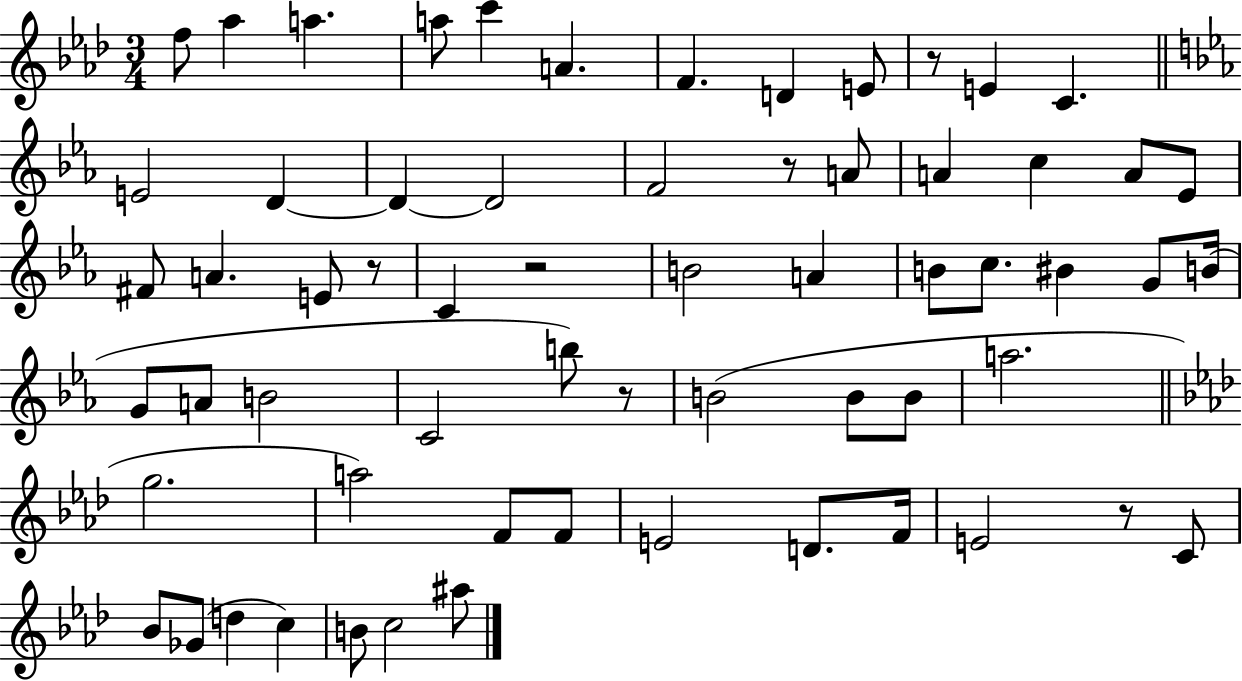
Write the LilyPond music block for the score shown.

{
  \clef treble
  \numericTimeSignature
  \time 3/4
  \key aes \major
  f''8 aes''4 a''4. | a''8 c'''4 a'4. | f'4. d'4 e'8 | r8 e'4 c'4. | \break \bar "||" \break \key c \minor e'2 d'4~ | d'4~ d'2 | f'2 r8 a'8 | a'4 c''4 a'8 ees'8 | \break fis'8 a'4. e'8 r8 | c'4 r2 | b'2 a'4 | b'8 c''8. bis'4 g'8 b'16( | \break g'8 a'8 b'2 | c'2 b''8) r8 | b'2( b'8 b'8 | a''2. | \break \bar "||" \break \key aes \major g''2. | a''2) f'8 f'8 | e'2 d'8. f'16 | e'2 r8 c'8 | \break bes'8 ges'8( d''4 c''4) | b'8 c''2 ais''8 | \bar "|."
}